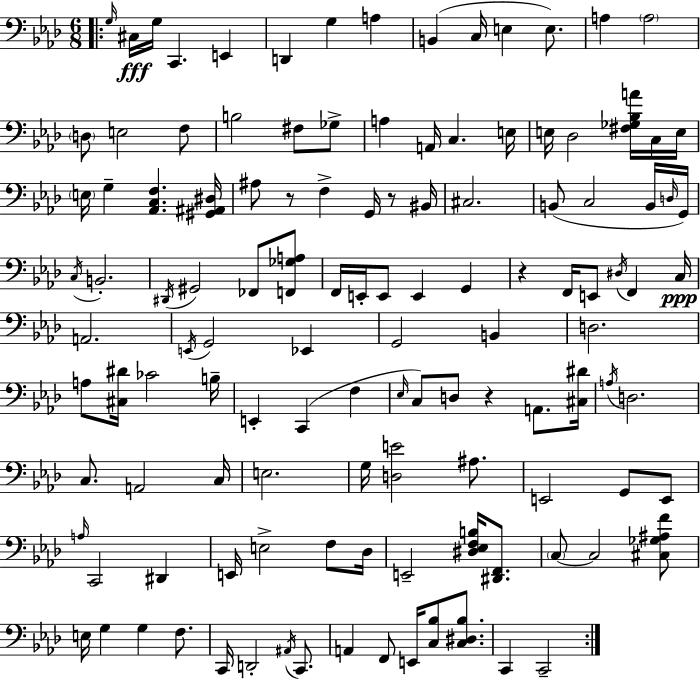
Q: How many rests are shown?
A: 4